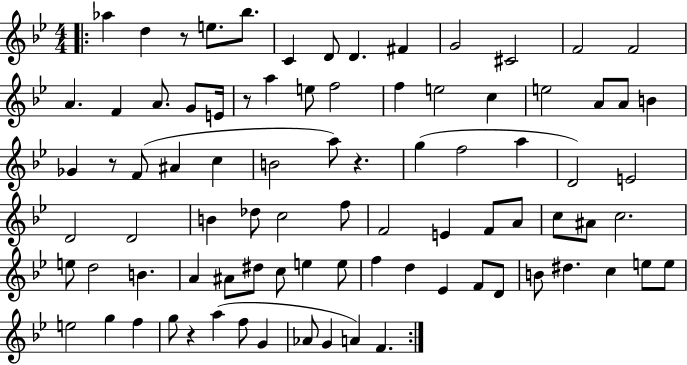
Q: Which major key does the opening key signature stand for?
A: Bb major